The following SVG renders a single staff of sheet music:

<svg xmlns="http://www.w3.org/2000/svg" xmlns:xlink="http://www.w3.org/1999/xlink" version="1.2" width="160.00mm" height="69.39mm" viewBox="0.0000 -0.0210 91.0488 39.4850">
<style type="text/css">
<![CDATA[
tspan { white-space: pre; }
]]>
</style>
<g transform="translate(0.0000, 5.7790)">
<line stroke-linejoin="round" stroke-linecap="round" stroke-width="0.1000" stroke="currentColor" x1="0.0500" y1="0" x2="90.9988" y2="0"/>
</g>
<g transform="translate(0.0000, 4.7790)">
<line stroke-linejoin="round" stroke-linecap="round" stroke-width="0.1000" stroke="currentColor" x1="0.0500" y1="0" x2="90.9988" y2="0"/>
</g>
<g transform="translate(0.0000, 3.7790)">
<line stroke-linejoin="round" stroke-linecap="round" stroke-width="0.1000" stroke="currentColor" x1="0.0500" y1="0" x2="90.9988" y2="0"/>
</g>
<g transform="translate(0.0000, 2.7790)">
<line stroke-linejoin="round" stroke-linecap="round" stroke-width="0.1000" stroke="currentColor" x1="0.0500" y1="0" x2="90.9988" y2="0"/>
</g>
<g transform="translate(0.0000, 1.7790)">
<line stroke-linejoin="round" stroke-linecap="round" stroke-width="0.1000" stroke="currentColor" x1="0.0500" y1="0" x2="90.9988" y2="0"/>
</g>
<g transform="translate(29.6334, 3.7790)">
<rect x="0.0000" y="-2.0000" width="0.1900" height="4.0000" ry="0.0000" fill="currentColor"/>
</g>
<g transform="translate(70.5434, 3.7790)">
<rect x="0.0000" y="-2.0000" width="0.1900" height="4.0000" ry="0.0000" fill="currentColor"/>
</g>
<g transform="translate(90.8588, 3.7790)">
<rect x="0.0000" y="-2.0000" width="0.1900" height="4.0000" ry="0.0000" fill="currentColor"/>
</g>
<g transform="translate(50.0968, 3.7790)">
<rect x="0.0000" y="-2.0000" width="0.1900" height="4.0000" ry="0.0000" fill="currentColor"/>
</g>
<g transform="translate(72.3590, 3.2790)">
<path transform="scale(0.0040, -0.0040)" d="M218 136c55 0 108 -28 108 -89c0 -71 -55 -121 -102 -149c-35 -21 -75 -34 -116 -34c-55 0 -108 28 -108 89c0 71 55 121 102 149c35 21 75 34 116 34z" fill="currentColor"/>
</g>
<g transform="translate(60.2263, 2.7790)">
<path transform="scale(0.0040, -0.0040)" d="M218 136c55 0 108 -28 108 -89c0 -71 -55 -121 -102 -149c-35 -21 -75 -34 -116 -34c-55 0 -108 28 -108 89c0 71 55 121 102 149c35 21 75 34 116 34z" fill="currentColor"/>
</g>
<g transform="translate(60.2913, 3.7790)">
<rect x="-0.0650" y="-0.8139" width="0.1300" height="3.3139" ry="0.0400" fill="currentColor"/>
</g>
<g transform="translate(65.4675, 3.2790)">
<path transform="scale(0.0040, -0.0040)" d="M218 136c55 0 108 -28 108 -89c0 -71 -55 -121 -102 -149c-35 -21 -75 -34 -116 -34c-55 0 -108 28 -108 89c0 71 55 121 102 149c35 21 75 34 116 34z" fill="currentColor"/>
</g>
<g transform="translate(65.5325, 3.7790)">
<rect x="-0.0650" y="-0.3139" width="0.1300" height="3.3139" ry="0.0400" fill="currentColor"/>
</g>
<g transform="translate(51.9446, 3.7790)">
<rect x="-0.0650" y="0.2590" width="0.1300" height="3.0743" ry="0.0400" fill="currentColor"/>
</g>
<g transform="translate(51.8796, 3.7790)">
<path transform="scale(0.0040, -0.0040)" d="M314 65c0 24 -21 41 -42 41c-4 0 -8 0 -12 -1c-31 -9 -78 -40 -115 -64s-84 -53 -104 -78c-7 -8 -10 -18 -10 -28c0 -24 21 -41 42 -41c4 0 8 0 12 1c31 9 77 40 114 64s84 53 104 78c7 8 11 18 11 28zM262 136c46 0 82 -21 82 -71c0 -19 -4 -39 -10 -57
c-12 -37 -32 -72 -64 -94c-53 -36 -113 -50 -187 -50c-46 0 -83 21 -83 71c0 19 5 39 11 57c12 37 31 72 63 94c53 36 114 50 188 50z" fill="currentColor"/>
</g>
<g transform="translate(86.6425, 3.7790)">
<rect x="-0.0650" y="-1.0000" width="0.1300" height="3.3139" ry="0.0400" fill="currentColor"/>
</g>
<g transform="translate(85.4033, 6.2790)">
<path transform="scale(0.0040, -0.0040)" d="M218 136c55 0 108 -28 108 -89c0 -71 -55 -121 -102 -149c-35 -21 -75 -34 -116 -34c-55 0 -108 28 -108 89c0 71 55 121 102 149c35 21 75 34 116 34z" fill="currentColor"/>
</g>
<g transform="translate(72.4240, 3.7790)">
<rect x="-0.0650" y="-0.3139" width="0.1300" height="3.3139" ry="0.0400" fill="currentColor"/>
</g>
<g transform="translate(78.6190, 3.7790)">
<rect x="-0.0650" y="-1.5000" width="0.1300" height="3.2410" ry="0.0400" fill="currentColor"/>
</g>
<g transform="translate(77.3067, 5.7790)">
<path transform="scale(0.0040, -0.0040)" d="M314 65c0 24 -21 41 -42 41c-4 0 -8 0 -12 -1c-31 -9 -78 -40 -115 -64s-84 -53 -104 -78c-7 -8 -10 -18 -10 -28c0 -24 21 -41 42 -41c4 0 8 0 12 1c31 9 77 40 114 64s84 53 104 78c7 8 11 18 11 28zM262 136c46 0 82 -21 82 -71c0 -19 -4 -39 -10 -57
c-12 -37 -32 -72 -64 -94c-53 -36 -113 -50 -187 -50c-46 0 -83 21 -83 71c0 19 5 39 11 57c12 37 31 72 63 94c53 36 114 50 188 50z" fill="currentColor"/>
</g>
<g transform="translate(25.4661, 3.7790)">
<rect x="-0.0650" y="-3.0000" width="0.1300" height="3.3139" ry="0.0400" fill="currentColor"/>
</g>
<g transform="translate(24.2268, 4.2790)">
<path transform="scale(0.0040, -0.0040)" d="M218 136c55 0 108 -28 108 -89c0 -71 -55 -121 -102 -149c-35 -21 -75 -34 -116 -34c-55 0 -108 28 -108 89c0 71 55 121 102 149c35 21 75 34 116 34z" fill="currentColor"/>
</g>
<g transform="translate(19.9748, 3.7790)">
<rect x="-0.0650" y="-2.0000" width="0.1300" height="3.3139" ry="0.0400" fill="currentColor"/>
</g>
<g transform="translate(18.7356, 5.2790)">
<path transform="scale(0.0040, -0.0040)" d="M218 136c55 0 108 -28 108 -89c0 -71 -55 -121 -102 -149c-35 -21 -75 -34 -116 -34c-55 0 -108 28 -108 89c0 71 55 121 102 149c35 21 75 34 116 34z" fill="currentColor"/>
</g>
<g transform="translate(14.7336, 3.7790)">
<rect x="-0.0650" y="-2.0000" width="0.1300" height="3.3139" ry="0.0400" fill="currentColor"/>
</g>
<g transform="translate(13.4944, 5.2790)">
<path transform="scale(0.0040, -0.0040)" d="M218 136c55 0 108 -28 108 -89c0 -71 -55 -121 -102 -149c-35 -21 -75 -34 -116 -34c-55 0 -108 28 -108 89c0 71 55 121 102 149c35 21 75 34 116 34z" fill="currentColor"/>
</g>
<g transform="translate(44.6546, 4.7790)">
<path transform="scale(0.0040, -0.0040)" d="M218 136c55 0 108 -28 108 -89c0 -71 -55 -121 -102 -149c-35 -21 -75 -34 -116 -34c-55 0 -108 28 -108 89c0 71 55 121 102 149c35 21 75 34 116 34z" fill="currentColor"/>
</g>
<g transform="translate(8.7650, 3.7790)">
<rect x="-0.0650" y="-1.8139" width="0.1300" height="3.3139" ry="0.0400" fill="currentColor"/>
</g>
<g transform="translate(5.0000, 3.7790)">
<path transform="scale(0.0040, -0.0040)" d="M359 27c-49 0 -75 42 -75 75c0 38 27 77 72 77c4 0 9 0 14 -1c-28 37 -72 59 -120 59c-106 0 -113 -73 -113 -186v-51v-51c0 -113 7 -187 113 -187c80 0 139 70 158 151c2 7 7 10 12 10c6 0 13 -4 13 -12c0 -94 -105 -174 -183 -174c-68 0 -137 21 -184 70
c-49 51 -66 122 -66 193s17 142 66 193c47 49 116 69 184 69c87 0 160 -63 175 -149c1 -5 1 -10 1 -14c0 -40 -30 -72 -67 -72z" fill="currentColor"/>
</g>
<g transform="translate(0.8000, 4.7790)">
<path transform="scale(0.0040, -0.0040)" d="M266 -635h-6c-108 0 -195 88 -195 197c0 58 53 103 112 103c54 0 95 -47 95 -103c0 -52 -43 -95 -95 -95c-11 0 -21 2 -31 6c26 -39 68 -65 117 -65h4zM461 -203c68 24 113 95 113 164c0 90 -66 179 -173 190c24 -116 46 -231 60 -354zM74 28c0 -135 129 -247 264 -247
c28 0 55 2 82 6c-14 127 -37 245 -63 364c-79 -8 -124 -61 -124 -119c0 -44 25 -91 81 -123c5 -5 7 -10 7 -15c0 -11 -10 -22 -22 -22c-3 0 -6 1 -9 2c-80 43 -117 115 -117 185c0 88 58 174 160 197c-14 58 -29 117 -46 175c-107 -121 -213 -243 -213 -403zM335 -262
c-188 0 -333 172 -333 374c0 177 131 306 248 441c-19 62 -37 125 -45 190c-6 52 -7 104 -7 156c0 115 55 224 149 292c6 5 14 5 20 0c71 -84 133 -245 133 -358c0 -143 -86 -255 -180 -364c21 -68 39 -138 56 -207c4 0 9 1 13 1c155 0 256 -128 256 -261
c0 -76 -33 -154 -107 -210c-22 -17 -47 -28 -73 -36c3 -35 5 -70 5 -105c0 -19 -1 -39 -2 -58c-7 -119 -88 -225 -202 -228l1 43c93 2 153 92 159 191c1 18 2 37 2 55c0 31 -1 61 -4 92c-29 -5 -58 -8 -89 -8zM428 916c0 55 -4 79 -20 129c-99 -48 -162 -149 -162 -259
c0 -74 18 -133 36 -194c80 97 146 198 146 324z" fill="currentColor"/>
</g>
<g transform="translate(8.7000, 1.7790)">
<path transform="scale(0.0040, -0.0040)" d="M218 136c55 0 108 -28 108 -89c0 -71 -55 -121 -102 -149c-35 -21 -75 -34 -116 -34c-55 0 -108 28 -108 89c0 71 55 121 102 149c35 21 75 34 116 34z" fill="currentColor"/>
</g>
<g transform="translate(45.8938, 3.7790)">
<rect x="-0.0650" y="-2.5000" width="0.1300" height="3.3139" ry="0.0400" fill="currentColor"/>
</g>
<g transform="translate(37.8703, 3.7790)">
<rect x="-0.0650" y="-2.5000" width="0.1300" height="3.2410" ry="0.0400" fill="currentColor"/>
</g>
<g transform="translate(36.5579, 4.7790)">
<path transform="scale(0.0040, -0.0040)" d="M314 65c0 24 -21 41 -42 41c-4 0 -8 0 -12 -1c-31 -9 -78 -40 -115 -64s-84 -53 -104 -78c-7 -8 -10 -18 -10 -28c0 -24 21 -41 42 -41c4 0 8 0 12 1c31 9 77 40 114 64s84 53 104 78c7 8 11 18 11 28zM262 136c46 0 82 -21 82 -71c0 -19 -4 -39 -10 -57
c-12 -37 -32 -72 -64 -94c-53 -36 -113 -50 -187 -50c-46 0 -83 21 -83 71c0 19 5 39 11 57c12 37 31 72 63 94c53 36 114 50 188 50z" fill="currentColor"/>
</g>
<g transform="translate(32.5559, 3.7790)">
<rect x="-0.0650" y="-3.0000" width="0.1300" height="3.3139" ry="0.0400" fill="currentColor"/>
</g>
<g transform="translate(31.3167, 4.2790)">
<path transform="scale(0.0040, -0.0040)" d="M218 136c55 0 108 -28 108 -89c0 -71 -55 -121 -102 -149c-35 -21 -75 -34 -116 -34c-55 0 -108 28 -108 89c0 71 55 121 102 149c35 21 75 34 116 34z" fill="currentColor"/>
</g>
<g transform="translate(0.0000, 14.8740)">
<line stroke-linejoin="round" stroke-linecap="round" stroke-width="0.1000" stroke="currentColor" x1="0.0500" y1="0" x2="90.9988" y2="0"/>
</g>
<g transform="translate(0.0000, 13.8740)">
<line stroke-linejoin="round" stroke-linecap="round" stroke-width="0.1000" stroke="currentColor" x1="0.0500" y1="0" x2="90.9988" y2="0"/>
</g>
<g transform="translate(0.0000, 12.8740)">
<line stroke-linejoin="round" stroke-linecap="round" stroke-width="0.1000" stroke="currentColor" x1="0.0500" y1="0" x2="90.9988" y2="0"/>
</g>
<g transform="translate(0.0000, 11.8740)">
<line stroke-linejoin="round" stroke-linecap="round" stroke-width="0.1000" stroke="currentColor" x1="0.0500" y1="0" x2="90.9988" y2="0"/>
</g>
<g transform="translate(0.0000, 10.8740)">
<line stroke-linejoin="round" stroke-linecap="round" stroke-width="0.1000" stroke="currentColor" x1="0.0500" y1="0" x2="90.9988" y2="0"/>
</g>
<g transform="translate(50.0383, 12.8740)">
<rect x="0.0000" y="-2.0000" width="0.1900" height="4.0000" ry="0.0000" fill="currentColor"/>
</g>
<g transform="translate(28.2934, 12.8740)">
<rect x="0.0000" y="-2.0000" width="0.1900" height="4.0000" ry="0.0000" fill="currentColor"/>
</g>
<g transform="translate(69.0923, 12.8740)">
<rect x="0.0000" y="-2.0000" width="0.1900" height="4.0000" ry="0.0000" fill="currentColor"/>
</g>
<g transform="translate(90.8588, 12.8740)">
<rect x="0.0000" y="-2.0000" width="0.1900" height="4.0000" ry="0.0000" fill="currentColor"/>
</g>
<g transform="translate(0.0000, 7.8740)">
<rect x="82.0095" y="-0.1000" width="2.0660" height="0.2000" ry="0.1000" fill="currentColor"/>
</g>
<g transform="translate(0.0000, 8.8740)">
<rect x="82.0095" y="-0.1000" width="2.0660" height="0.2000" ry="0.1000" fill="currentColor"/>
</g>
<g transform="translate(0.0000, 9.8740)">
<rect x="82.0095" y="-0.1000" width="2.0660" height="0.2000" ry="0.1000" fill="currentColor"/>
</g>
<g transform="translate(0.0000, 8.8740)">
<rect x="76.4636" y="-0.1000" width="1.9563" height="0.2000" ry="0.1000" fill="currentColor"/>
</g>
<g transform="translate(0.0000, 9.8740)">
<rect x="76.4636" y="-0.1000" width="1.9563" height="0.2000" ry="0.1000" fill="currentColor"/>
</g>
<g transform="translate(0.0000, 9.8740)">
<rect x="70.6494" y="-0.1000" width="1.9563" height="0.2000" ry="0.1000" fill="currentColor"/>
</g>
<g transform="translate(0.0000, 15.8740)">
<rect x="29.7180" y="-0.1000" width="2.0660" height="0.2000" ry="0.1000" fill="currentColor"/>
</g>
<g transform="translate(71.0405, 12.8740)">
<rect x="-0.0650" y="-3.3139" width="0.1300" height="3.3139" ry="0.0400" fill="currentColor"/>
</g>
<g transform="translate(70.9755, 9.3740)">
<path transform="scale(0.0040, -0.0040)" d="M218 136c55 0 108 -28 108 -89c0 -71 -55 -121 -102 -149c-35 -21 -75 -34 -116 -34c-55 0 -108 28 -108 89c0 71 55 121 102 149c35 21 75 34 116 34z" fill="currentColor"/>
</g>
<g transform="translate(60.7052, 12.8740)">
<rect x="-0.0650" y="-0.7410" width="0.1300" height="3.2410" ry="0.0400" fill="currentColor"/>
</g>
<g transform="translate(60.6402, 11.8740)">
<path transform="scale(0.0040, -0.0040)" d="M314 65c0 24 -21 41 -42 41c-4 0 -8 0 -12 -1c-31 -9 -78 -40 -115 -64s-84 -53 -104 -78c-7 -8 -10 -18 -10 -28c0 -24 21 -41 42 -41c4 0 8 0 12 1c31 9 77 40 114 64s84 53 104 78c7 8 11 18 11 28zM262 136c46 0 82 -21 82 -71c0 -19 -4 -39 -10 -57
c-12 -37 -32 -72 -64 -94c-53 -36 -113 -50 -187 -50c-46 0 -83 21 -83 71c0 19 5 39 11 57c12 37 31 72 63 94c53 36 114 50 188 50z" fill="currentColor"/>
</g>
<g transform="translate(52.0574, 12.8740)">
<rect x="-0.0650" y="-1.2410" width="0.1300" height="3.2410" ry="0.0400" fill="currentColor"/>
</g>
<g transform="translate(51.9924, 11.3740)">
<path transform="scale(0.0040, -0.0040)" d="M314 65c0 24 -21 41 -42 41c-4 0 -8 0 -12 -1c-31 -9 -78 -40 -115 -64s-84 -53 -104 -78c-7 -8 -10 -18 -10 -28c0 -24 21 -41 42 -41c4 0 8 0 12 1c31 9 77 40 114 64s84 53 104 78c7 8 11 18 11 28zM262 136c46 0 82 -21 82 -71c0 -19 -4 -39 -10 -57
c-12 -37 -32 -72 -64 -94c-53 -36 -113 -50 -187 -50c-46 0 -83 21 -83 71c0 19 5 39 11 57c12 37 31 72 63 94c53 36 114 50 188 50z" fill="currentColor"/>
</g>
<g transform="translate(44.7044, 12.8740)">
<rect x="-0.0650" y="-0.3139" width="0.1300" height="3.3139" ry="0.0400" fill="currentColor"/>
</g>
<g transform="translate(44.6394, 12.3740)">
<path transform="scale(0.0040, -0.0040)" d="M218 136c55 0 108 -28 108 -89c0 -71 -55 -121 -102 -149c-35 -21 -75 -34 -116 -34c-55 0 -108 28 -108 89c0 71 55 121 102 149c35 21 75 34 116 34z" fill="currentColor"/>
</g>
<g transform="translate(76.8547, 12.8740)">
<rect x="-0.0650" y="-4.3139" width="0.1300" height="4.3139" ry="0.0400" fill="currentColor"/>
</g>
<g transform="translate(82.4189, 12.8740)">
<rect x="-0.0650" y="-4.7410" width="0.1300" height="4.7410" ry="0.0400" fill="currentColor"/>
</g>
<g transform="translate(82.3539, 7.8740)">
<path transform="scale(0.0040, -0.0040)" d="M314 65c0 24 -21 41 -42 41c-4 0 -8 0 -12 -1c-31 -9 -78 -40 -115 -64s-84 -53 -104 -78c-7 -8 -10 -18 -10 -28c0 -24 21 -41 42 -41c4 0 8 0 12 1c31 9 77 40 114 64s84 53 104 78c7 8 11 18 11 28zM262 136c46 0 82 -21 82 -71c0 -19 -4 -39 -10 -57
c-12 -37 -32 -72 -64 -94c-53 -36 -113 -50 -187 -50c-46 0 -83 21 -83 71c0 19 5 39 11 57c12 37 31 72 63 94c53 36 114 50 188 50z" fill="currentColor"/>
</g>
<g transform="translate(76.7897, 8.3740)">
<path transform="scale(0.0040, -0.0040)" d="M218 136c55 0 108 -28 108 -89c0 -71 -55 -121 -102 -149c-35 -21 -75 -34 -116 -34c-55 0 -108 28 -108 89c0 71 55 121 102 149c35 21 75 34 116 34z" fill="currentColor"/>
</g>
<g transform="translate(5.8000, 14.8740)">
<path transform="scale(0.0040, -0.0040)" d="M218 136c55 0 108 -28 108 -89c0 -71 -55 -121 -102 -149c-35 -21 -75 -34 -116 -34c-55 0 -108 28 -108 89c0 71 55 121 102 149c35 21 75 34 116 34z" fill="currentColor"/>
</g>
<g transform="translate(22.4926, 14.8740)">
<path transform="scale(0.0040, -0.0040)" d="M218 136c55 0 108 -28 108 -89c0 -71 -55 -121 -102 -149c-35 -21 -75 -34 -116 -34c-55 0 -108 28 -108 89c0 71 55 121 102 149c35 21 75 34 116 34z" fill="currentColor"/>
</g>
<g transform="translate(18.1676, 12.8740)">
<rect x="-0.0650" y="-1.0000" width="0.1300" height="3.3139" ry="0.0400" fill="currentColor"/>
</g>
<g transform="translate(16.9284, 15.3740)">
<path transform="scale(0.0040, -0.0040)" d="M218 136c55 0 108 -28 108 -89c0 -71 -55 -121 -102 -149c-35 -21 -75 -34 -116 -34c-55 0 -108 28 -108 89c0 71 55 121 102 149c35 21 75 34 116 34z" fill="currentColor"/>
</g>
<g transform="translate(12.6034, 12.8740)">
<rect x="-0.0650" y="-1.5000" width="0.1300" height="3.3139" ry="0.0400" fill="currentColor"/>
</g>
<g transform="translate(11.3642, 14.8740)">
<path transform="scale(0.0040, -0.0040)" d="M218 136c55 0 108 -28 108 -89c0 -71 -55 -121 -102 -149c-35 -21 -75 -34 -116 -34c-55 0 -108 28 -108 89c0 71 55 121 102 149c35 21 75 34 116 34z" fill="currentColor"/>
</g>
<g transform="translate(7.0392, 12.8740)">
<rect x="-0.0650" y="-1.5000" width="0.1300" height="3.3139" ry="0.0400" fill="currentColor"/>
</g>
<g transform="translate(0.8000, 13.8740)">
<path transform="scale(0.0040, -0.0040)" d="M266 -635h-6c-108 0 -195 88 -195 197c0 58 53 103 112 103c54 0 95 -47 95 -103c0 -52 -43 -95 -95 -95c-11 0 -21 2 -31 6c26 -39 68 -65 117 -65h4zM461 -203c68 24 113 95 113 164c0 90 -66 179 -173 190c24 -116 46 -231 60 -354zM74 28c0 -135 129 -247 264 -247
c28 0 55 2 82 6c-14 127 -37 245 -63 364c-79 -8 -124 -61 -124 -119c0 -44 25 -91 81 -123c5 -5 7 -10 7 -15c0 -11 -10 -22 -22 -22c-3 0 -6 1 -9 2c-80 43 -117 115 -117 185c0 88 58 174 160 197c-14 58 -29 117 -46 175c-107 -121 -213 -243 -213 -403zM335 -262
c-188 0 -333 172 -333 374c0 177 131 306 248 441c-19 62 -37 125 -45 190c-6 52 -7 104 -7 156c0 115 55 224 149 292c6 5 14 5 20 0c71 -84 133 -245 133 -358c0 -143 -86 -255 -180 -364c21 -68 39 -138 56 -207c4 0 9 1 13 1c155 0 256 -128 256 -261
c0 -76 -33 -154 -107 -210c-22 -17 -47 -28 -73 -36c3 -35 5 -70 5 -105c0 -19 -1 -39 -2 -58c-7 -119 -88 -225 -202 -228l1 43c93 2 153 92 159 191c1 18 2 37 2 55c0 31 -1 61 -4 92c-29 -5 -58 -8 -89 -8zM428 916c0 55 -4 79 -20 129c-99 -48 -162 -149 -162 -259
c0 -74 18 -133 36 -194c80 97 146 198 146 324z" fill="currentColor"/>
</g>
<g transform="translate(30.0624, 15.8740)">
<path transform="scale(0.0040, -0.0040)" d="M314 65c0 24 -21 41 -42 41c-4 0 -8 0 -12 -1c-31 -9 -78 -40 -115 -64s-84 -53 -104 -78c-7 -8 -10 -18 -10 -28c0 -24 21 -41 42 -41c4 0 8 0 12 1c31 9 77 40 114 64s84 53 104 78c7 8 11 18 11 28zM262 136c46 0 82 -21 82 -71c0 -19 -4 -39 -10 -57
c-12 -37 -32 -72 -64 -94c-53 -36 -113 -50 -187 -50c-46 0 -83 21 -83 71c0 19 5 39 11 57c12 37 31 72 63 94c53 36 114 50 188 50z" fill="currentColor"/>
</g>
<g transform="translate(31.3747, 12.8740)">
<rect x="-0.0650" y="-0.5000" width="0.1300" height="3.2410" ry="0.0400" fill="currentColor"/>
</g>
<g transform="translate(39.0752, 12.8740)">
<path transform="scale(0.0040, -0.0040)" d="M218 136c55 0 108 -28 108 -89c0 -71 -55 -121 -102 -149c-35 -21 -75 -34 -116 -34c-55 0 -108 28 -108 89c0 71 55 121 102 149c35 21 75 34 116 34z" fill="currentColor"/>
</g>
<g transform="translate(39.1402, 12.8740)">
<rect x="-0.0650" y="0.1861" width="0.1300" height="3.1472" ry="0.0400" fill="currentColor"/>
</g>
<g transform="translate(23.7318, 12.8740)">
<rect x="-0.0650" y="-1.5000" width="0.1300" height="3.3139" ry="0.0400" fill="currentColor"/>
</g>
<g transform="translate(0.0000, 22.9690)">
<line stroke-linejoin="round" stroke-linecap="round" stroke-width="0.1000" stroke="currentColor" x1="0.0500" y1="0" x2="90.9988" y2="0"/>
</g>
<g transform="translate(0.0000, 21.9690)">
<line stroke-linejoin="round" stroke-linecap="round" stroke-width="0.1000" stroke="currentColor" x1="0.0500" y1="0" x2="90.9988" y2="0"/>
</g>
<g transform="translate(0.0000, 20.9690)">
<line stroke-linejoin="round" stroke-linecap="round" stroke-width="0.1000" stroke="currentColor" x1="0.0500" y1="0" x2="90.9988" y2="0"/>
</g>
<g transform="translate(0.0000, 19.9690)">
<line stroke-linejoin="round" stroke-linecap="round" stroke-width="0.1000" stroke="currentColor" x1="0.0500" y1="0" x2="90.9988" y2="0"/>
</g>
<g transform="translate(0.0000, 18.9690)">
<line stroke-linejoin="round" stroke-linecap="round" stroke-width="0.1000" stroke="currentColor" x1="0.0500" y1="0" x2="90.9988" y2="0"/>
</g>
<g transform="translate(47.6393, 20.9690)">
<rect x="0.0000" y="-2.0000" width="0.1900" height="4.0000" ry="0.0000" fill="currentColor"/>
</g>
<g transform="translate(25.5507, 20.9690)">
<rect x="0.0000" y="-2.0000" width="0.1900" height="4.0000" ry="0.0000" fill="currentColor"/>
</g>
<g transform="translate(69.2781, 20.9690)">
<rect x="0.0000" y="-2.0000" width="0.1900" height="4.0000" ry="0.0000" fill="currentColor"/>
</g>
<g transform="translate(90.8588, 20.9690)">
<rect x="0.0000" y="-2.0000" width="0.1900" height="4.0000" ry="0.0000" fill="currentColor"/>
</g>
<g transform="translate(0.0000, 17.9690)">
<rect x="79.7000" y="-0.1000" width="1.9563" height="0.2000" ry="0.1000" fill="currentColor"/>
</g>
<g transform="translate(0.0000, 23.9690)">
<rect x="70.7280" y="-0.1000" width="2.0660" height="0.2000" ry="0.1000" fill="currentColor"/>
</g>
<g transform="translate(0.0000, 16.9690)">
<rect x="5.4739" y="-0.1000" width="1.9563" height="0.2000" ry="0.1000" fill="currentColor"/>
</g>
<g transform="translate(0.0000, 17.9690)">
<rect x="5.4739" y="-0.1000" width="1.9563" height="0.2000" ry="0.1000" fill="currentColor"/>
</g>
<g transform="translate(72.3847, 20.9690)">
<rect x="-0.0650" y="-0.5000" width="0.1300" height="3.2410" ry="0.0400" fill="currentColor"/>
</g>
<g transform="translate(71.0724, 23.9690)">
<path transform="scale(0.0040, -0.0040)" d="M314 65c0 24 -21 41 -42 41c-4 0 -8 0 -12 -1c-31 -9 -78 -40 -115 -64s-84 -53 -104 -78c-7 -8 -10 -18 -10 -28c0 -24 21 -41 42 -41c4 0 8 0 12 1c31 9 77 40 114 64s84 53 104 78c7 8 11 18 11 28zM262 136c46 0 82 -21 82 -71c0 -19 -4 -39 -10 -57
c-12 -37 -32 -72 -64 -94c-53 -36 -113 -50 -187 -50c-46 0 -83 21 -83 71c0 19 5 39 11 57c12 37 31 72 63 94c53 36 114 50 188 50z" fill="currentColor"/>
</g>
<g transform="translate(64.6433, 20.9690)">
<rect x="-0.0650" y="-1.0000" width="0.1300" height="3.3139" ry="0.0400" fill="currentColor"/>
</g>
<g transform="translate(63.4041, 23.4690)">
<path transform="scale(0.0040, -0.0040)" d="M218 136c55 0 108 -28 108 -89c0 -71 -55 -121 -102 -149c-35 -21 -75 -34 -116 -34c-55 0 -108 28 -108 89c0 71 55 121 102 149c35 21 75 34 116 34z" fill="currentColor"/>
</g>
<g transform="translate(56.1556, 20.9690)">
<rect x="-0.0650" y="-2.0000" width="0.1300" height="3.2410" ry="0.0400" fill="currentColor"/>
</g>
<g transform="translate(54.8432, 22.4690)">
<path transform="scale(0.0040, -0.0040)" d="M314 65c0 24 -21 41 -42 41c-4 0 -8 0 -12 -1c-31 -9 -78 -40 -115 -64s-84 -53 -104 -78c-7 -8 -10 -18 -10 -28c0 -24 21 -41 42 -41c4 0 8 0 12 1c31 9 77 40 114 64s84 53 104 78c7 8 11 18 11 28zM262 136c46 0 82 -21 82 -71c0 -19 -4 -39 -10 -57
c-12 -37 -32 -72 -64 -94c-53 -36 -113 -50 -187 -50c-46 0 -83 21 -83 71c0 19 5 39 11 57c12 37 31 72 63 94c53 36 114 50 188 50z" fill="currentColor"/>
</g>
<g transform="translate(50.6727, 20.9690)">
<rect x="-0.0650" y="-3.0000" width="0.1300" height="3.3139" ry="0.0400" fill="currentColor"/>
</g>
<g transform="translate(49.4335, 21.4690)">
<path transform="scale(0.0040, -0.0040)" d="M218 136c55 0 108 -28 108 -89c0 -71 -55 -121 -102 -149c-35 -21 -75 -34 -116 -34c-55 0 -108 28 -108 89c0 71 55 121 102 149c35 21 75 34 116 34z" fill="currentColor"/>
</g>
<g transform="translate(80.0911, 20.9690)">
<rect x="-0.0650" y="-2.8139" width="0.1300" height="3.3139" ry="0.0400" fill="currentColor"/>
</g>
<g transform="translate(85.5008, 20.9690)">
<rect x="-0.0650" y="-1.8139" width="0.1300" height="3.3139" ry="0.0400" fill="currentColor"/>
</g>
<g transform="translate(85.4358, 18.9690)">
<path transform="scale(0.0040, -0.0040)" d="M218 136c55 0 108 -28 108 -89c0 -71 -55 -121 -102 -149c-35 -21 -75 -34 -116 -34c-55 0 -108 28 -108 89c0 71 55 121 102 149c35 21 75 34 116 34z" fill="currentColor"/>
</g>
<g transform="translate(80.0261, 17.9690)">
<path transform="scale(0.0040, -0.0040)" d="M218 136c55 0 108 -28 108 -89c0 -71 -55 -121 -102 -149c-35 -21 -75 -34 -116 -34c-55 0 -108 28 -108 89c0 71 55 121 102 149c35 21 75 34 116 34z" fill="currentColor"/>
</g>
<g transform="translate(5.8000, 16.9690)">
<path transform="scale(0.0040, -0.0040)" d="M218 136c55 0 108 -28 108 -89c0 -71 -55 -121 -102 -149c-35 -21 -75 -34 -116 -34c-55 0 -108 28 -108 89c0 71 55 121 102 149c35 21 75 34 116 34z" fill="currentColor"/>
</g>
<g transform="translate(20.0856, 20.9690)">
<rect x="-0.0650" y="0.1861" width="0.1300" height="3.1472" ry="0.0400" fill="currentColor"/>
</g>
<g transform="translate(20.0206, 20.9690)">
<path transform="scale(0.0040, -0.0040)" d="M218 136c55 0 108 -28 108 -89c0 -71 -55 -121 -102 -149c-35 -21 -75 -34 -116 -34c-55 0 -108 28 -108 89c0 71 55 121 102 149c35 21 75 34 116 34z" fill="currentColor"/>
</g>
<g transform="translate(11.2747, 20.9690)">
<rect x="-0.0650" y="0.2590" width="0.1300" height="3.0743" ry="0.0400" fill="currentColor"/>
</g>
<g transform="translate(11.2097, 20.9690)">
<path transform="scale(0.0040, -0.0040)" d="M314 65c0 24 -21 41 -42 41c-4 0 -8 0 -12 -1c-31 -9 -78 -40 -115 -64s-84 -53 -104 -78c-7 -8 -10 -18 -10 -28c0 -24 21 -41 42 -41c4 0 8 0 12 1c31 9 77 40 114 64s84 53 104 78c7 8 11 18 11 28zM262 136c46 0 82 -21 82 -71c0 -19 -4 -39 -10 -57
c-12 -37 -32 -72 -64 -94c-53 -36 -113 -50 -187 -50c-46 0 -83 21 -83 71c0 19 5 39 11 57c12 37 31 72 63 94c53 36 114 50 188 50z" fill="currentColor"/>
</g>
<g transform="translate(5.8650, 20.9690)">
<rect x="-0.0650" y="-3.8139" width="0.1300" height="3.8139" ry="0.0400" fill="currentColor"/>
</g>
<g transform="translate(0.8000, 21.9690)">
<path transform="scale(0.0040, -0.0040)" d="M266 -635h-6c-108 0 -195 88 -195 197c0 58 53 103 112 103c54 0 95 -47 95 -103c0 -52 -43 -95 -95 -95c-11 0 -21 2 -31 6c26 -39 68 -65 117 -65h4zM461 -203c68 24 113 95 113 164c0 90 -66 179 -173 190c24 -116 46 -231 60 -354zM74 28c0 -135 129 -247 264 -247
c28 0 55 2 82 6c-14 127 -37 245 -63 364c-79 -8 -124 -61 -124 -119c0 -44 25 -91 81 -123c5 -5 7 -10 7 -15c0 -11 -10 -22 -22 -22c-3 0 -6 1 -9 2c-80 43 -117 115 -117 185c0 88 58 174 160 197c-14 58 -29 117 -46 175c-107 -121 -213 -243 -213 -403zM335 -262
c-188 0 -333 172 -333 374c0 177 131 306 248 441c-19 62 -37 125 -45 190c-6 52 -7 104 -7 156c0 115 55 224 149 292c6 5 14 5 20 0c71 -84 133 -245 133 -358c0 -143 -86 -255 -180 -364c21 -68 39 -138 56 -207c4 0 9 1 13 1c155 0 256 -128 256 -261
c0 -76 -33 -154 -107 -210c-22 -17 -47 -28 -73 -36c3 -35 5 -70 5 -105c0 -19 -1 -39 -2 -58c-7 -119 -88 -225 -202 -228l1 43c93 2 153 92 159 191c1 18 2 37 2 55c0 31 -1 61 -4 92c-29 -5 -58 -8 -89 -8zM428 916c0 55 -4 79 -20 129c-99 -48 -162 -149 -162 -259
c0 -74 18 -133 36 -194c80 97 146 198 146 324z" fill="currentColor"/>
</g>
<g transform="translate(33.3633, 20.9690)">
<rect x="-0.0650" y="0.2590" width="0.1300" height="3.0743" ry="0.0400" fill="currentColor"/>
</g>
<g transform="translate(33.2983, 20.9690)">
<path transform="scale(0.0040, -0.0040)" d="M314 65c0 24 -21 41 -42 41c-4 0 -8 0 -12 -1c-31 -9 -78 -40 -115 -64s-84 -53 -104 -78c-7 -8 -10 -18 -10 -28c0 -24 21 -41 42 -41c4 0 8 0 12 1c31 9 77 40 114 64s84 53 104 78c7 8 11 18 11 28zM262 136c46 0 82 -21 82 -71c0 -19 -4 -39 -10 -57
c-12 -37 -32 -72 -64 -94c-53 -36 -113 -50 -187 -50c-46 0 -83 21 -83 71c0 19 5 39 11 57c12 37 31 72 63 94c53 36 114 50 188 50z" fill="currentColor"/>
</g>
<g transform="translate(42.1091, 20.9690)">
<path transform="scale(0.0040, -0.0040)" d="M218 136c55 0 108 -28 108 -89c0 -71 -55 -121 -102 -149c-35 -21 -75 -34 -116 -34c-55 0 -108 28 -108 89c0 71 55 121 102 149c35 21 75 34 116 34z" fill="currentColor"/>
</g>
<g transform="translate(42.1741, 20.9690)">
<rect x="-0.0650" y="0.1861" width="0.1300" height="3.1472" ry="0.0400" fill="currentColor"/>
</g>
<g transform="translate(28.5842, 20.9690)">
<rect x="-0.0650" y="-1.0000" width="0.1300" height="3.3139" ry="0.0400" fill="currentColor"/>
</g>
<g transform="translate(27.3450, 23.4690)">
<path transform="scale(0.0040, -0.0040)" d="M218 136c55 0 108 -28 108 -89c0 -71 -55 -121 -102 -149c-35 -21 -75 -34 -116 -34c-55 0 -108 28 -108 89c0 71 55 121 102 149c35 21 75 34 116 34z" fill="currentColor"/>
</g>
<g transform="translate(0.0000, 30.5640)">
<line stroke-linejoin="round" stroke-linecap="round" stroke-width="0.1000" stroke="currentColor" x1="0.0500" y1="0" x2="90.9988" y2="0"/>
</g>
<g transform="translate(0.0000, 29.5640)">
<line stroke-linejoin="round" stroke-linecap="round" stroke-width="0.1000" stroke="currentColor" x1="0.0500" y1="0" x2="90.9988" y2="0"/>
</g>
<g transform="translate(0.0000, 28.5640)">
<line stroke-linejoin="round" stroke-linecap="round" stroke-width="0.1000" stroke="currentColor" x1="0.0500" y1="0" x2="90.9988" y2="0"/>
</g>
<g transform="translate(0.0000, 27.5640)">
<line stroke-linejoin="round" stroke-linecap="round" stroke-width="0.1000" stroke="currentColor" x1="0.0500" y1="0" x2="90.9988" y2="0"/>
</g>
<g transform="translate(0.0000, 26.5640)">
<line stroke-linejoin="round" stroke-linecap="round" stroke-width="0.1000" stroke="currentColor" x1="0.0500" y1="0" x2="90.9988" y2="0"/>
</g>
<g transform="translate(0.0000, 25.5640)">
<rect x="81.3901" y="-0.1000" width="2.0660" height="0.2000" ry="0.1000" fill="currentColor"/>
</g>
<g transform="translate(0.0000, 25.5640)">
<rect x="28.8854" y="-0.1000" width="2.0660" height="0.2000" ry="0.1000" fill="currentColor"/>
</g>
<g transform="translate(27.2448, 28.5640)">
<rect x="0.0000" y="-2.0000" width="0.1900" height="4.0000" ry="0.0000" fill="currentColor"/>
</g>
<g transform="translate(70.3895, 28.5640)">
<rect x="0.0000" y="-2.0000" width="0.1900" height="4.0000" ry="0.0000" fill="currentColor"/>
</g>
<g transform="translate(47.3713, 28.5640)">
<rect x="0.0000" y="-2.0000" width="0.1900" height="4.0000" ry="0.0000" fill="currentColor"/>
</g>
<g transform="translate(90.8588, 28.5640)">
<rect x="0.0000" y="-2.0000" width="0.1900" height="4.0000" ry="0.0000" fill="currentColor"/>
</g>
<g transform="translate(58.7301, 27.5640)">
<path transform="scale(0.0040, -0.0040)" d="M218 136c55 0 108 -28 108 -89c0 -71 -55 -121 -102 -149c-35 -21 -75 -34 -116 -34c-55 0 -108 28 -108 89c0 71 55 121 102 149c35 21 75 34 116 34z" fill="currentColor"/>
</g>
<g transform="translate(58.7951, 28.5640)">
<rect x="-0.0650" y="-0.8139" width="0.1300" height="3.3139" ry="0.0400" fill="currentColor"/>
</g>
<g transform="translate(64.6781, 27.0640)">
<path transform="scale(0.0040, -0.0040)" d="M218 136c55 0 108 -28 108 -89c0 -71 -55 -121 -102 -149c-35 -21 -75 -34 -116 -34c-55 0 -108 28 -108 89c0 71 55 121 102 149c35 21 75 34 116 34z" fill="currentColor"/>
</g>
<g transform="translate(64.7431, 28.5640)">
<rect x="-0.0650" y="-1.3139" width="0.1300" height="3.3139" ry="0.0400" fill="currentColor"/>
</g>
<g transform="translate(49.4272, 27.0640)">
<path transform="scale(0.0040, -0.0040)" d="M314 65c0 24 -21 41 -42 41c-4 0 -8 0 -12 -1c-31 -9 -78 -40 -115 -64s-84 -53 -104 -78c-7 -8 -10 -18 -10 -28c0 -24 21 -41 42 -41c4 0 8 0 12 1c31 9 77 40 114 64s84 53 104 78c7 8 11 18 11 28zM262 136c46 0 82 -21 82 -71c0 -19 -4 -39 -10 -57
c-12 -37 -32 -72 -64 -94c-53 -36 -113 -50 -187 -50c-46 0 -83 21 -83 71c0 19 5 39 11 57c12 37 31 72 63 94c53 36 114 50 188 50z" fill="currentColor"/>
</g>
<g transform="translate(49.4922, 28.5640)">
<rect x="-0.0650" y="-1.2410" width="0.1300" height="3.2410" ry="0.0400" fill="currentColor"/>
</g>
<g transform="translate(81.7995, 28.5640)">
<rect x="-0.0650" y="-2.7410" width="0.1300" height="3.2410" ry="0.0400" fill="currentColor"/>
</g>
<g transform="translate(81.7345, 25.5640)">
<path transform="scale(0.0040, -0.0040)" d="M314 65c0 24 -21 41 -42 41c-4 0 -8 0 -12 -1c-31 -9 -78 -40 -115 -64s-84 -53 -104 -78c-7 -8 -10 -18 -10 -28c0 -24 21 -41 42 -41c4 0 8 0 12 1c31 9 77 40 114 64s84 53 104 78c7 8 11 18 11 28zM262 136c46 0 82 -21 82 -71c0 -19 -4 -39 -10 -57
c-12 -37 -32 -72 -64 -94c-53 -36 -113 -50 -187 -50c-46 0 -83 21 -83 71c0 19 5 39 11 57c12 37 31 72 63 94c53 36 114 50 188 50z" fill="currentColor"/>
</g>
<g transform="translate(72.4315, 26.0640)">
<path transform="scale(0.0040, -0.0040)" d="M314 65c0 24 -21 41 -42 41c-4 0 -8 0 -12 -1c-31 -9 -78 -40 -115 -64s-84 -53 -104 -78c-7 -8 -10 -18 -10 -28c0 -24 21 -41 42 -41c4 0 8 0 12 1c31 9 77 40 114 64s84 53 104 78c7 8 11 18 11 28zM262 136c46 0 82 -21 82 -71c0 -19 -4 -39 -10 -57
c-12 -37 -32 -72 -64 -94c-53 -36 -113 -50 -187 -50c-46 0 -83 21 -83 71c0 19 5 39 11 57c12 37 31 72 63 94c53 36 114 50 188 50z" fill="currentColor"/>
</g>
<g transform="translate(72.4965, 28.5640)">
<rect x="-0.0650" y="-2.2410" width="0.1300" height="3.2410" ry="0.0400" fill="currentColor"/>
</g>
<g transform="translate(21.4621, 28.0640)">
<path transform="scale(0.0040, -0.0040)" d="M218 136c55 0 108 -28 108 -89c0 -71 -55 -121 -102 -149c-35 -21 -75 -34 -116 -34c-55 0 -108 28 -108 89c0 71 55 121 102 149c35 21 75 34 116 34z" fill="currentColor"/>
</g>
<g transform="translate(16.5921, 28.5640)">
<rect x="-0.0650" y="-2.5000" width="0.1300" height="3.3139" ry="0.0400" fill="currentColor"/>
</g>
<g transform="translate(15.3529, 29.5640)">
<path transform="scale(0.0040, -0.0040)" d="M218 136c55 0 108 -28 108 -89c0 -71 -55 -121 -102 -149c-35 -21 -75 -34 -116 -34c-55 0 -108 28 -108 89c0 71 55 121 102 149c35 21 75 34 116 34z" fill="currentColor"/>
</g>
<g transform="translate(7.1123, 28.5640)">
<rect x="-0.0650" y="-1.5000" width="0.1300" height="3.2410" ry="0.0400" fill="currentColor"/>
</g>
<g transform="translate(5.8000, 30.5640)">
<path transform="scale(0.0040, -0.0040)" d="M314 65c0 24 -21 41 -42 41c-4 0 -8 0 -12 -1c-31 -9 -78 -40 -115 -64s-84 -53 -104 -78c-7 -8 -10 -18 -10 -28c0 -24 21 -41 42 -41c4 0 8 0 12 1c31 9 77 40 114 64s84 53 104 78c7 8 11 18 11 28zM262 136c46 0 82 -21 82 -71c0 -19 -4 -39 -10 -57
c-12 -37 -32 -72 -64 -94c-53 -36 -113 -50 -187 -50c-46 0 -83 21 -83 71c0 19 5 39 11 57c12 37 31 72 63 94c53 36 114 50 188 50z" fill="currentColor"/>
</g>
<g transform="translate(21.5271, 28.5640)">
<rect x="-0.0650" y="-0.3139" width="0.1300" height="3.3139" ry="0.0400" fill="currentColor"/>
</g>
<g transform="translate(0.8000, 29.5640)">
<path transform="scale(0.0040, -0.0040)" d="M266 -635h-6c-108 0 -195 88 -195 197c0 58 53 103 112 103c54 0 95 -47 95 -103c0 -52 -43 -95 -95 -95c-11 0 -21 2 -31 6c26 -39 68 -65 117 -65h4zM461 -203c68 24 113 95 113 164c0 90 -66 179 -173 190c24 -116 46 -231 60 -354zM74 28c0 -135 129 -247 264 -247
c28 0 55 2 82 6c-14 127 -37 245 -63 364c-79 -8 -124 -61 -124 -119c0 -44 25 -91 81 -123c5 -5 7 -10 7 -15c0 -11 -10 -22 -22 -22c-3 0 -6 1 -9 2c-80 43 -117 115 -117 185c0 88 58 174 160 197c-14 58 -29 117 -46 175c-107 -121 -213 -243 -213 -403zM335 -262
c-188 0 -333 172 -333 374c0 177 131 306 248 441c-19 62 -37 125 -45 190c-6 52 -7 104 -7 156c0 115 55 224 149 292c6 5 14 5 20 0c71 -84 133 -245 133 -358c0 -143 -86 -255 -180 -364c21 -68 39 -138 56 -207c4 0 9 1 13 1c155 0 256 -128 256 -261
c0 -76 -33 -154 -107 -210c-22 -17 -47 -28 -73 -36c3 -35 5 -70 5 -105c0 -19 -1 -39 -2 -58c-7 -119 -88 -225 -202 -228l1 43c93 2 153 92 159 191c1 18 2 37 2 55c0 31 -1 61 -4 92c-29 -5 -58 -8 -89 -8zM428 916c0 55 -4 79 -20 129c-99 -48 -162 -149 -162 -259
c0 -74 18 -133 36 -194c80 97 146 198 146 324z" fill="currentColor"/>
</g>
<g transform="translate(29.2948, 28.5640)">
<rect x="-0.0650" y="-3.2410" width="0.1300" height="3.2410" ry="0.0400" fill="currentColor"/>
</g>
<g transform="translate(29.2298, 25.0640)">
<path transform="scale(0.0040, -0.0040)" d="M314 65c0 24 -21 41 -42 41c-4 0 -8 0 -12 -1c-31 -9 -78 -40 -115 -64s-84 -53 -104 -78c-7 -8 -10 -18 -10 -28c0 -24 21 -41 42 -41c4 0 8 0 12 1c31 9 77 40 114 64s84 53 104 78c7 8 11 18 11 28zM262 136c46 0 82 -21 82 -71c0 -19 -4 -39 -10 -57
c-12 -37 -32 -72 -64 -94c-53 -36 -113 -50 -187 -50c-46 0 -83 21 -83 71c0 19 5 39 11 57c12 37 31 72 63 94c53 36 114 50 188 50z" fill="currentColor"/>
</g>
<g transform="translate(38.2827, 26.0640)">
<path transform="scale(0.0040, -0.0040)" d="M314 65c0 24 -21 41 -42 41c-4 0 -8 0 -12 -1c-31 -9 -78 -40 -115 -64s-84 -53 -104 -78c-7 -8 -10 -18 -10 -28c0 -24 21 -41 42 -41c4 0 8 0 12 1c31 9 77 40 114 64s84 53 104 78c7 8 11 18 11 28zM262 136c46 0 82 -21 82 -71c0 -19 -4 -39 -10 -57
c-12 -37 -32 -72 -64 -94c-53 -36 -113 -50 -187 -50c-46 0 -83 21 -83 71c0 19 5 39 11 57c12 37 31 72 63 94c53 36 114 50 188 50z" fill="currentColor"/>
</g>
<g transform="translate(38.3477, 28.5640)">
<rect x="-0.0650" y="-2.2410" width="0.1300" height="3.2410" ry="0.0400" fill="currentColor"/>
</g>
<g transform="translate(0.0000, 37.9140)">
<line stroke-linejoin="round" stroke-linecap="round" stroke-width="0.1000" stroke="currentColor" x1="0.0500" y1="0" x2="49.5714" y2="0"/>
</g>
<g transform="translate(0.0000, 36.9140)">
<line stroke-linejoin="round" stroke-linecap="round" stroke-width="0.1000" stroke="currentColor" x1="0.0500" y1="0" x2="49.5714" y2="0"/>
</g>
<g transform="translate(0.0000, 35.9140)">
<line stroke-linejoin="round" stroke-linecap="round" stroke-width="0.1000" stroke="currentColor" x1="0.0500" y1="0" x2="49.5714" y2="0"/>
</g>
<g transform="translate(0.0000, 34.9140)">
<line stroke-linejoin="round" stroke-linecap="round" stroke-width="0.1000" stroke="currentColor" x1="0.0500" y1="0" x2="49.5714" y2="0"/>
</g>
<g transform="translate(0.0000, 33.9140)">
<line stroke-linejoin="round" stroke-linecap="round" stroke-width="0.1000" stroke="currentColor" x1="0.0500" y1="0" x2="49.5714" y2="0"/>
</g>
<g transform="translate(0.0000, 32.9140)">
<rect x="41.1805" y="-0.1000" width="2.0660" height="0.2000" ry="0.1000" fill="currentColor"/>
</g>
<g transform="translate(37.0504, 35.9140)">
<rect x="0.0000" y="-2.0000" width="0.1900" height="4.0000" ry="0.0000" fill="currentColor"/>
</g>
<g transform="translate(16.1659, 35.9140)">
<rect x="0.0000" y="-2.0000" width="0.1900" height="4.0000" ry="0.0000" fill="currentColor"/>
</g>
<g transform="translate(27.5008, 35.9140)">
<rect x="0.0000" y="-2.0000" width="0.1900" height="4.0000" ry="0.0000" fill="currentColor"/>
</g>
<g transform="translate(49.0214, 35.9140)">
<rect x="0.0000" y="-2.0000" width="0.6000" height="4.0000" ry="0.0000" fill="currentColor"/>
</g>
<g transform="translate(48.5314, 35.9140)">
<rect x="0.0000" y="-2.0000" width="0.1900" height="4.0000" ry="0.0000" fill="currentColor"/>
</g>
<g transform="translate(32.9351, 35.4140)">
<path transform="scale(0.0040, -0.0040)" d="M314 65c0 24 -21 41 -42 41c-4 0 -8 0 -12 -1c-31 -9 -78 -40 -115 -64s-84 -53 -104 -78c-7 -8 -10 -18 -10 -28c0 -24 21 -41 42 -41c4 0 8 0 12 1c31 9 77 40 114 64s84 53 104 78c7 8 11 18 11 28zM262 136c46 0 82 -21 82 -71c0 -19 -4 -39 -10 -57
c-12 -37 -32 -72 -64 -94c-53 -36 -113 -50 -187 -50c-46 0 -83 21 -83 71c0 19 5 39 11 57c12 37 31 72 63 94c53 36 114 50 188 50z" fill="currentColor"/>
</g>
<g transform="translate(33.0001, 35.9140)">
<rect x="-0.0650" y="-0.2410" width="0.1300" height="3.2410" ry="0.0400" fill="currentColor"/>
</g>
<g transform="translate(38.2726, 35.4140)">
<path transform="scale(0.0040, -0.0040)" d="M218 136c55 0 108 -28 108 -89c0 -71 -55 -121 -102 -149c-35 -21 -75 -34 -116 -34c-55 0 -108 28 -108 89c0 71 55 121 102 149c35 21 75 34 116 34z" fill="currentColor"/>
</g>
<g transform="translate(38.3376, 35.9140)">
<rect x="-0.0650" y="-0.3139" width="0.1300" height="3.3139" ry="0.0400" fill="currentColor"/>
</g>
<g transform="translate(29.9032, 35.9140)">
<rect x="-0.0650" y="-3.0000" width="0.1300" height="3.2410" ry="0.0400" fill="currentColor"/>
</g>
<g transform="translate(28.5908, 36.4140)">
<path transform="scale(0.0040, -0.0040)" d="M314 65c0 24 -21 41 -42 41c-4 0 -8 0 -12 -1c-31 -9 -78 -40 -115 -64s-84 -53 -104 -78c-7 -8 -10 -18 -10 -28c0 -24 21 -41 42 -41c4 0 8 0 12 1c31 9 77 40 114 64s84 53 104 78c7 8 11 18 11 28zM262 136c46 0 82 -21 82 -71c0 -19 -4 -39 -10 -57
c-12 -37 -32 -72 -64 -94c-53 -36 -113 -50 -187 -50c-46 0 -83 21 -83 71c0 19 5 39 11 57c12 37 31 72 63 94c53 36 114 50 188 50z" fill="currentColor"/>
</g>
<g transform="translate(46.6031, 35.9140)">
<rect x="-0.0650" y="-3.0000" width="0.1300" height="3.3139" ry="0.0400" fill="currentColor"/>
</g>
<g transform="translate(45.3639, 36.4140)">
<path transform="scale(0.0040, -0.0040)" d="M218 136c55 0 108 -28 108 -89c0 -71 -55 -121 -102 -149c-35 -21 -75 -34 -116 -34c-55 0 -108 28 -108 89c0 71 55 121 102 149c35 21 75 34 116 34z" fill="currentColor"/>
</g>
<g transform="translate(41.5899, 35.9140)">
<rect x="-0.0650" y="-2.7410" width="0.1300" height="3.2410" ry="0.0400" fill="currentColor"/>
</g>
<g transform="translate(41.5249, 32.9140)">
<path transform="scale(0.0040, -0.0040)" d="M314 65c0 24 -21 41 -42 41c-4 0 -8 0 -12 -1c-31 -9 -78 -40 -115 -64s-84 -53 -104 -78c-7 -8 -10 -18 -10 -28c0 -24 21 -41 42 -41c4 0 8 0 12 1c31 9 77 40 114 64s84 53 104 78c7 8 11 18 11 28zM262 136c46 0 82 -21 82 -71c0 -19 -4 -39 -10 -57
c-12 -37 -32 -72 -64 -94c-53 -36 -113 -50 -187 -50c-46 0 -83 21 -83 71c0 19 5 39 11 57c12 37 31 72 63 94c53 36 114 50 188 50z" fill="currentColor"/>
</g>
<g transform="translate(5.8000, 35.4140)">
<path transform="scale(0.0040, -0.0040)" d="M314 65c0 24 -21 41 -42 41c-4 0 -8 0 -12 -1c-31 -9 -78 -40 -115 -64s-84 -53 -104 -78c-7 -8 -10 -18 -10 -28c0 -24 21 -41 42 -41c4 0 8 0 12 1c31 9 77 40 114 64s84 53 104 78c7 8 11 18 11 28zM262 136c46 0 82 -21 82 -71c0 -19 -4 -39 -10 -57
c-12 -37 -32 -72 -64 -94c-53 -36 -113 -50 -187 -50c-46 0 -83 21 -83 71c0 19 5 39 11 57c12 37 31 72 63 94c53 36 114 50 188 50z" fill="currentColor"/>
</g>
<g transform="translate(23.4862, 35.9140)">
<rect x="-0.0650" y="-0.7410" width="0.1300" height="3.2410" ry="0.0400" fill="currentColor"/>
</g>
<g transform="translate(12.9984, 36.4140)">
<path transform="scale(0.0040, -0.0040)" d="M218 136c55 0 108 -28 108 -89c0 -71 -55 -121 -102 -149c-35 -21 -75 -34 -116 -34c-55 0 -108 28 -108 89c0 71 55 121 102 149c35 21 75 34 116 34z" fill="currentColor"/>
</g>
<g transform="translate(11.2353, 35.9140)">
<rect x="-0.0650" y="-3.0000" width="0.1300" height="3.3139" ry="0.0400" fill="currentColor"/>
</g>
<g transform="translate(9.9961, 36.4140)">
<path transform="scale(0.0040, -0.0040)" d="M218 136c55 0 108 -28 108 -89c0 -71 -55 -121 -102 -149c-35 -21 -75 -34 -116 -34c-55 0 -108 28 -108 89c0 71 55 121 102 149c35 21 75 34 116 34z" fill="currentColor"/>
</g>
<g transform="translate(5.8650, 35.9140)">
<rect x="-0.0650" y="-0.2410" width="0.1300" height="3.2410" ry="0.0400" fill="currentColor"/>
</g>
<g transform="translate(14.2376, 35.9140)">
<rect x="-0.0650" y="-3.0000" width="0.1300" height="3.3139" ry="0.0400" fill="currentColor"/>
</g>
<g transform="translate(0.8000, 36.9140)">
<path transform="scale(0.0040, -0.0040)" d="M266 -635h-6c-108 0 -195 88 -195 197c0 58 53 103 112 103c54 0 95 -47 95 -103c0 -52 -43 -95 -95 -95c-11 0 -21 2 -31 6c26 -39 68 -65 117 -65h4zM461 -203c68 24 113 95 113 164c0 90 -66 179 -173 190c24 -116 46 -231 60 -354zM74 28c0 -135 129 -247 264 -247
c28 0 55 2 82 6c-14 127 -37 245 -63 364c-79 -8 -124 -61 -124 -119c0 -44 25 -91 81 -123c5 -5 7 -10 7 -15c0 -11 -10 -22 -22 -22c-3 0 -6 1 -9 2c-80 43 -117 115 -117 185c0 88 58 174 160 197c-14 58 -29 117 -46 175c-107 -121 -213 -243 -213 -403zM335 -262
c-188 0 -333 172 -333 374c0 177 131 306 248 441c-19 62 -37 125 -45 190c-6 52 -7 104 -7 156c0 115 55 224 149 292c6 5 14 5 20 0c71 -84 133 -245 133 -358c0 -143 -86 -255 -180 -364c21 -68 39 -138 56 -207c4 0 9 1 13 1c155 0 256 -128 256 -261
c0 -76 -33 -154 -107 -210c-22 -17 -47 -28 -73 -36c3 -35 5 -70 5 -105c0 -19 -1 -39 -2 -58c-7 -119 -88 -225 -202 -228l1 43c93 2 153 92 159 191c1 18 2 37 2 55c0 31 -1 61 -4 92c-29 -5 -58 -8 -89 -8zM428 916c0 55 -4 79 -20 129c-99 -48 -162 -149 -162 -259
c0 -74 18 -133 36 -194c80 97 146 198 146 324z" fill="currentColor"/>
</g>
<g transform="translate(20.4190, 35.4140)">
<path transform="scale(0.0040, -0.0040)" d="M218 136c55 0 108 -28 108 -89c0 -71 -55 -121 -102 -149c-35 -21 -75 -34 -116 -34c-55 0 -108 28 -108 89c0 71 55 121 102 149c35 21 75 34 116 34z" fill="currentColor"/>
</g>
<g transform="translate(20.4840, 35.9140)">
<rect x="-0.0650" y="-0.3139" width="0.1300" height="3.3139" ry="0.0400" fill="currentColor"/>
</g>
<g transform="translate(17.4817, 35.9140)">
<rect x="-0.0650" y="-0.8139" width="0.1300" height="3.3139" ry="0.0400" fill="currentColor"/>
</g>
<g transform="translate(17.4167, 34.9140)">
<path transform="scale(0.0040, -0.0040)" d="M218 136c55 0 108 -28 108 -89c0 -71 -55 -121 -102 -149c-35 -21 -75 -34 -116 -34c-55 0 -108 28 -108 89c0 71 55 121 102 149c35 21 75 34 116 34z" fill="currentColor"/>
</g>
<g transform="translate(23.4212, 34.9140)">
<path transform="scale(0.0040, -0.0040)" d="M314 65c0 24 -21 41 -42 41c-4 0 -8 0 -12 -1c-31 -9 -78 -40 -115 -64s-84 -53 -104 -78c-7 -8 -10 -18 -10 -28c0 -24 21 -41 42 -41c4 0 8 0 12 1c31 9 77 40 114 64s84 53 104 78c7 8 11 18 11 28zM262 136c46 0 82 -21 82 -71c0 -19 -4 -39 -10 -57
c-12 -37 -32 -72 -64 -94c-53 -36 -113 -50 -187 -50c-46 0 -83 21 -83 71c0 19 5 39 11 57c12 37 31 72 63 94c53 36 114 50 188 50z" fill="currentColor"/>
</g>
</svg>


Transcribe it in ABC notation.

X:1
T:
M:C
L:1/8
K:C
f2 F2 F2 A2 | A2 G4 G2 | B4 d2 c2 | c2 E4 D2 |
E2 E2 D2 E2 | C4 B2 c2 | e4 d4 | b2 d'2 e'4 |
c'2 B4 B2 | D2 B4 B2 | A2 F4 D2 | C4 a2 f2 |
E4 G2 c2 | b4 g4 | e4 d2 e2 | g4 a4 |
c4 A2 A2 | d2 c2 d4 | A4 c4 | c2 a4 A2 |]